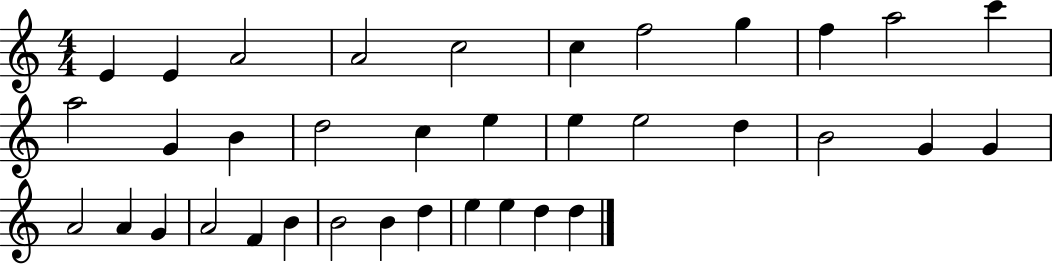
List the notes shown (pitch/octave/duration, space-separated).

E4/q E4/q A4/h A4/h C5/h C5/q F5/h G5/q F5/q A5/h C6/q A5/h G4/q B4/q D5/h C5/q E5/q E5/q E5/h D5/q B4/h G4/q G4/q A4/h A4/q G4/q A4/h F4/q B4/q B4/h B4/q D5/q E5/q E5/q D5/q D5/q